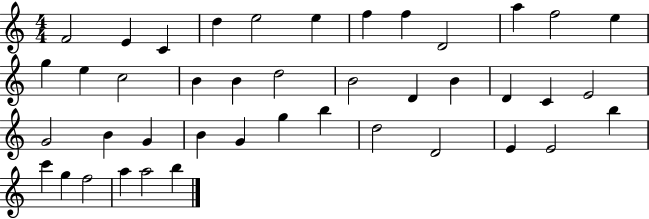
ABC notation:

X:1
T:
M:4/4
L:1/8
K:C
F4 E2 C2 | d2 e4 e2 | f2 f2 D4 | a2 f4 e2 |
g2 e2 c4 | B2 B2 d4 | B4 D2 B2 | D2 C2 E4 |
G4 B2 G2 | B2 G2 g2 b2 | d4 D4 | E2 E4 b2 |
c'2 g2 f4 | a2 a4 b2 |]